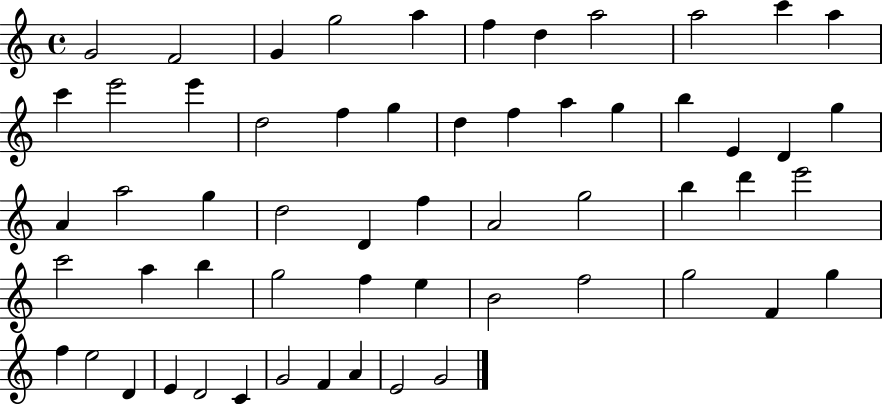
X:1
T:
M:C
L:1/8
K:C
G4 F4 | G2 g4 a2 | f2 d2 a4 | a4 c'2 a2 |
c'2 e'4 e'2 | d4 f2 g2 | d2 f2 a2 g2 | b2 E2 D2 g2 |
A2 a4 g2 | d4 D2 f2 | A4 g4 | b2 d'2 e'4 |
c'4 a2 b2 | g4 f2 e2 | B4 f4 | g4 F2 g2 |
f2 e4 D2 | E2 D4 C2 | G4 F2 A2 | E4 G4 |]